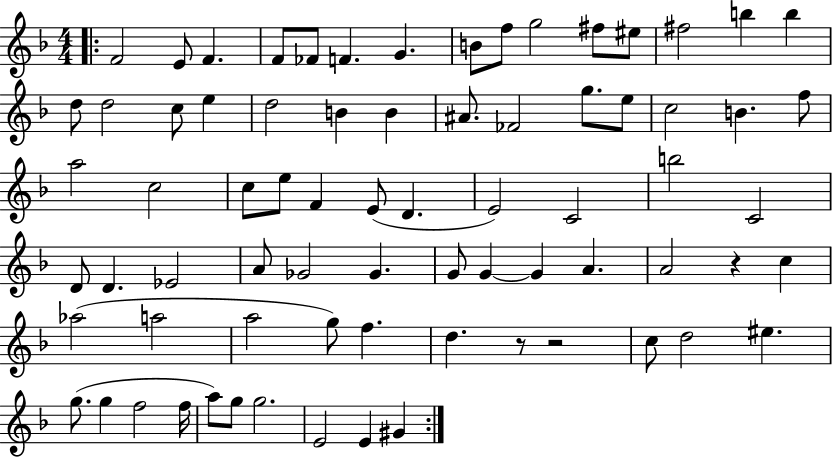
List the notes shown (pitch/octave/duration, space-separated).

F4/h E4/e F4/q. F4/e Fb4/e F4/q. G4/q. B4/e F5/e G5/h F#5/e E#5/e F#5/h B5/q B5/q D5/e D5/h C5/e E5/q D5/h B4/q B4/q A#4/e. Fb4/h G5/e. E5/e C5/h B4/q. F5/e A5/h C5/h C5/e E5/e F4/q E4/e D4/q. E4/h C4/h B5/h C4/h D4/e D4/q. Eb4/h A4/e Gb4/h Gb4/q. G4/e G4/q G4/q A4/q. A4/h R/q C5/q Ab5/h A5/h A5/h G5/e F5/q. D5/q. R/e R/h C5/e D5/h E#5/q. G5/e. G5/q F5/h F5/s A5/e G5/e G5/h. E4/h E4/q G#4/q